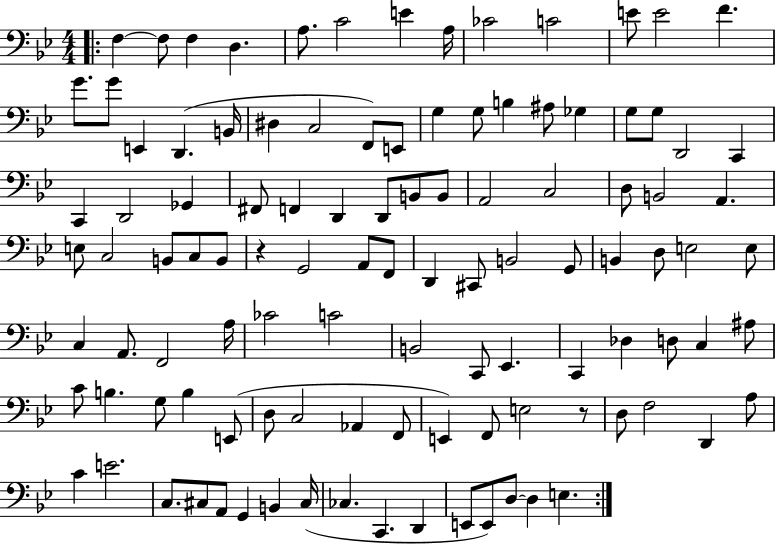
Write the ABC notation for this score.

X:1
T:
M:4/4
L:1/8
K:Bb clef=bass
|: F,2- F, F,2 D,3 | A,3/2 C4 =E2 A,/2 | _C4 =C4 | =E =E4 F3 |
G3/2 G =E,,2 (D,,3 =B,,/2 | ^D,2 C,4 F,,) =E,, | G,2 G, =B,2 ^A, _G,2 | G, G, D,,4 C,,2 |
C,,2 D,,4 _G,,2 | ^F,, =F,,2 D,,2 D,, =B,, =B,, | A,,4 C,4 | D, =B,,4 A,,3 |
=E, C,4 =B,, C, =B,, | z2 G,,4 A,, F,, | D,,2 ^C,, =B,,4 G,, | =B,,2 D, =E,4 =E, |
C,2 A,,3/2 F,,4 A,/2 | _C4 =C4 | =B,,4 C,, E,,3 | C,,2 _D,2 =D, C,2 ^A, |
C =B,3 G, =B,2 (=E,, | D, C,4 _A,,2 F,, | =E,,2) F,, =E,4 z | D, F,4 D,,2 A, |
C2 =E6 | C,3/2 ^C, A,, G,,2 =B,,2 (^C,/2 | _C,3 =C,,3 D,,2 | =E,, =E,,) D,- D,2 =E,3 :|